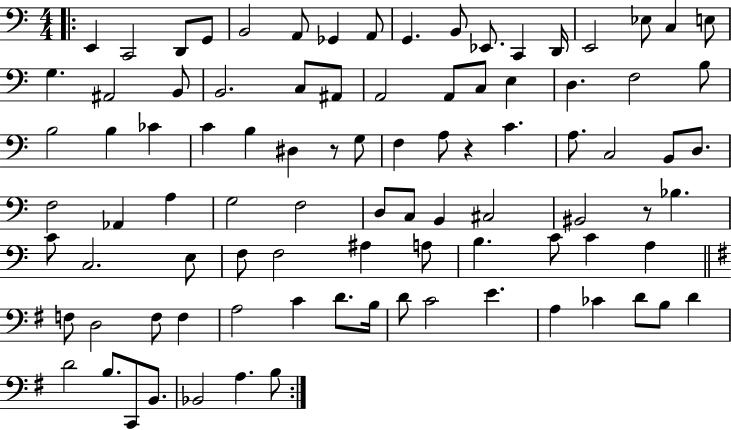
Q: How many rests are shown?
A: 3